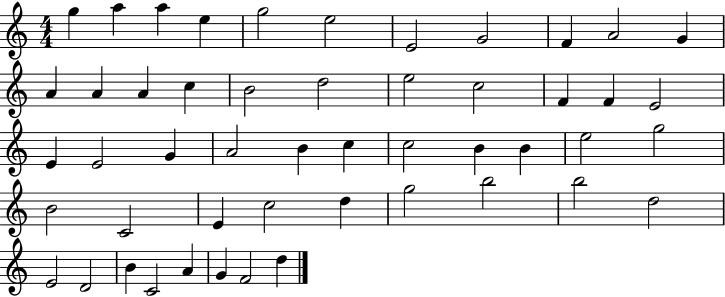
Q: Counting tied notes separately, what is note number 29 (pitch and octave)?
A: C5